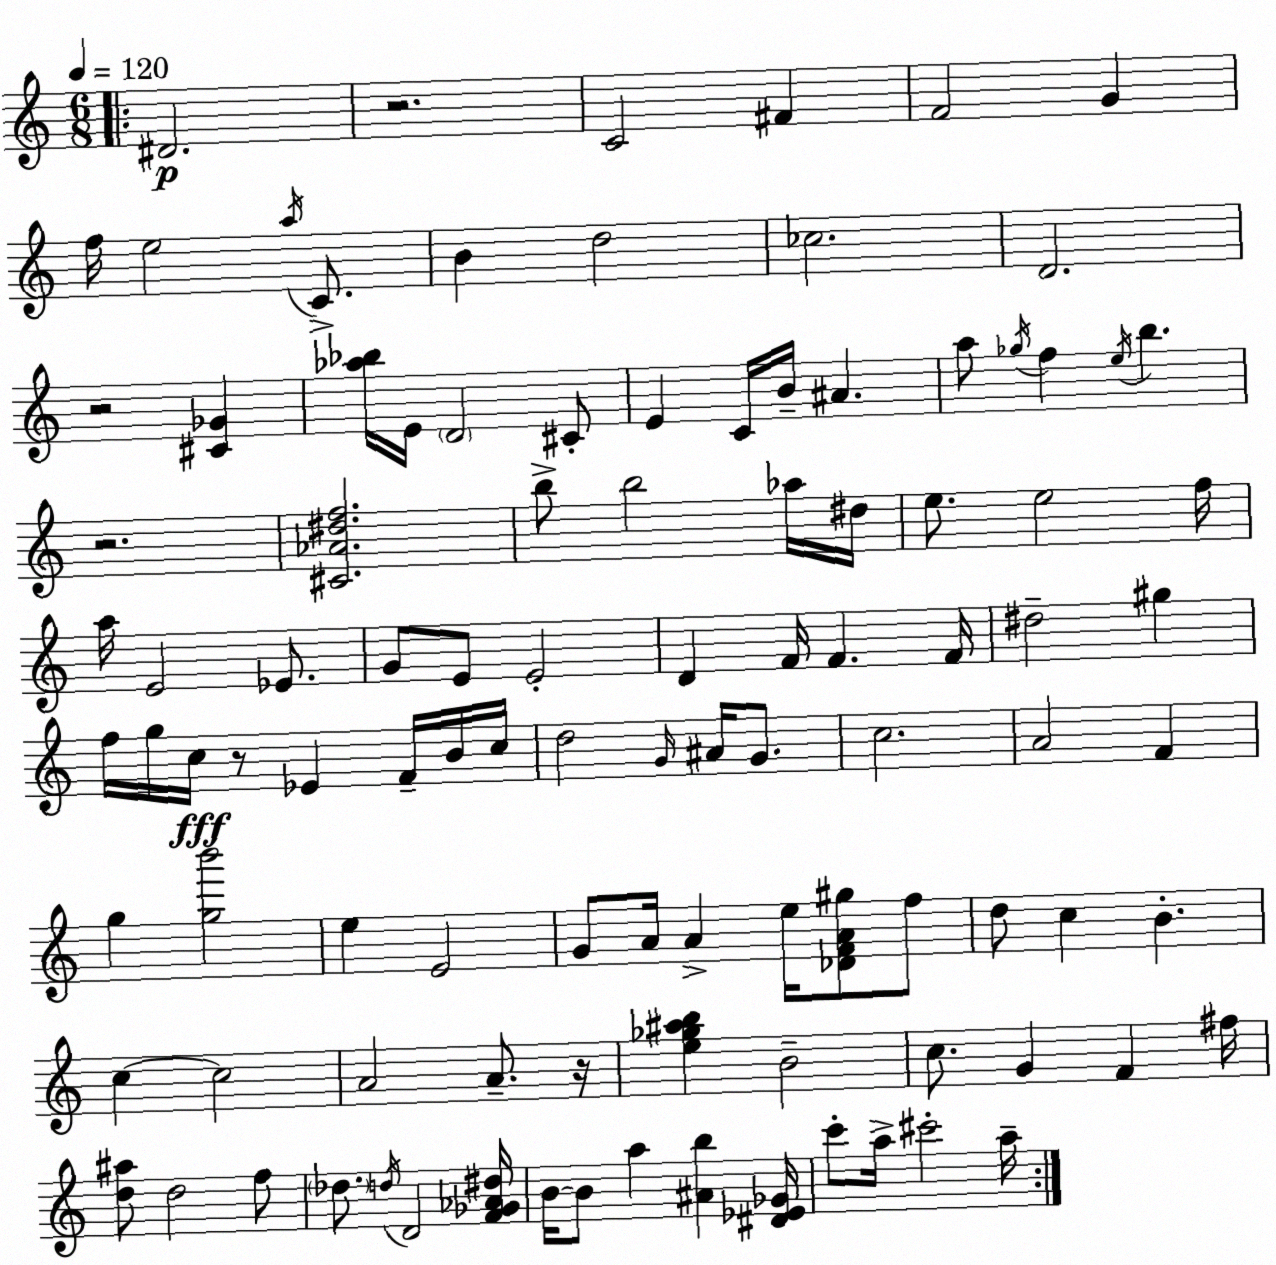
X:1
T:
M:6/8
L:1/8
Q:1/4=120
K:Am
|: !p!^D6 | z6 | C4 ^F2 | F4 G2 |
f/2 e4 {/a/2} !accent!C3/2 | B2 d4 | _c6 | D6 |
z4 [^C_G]2 | [_a_b]/2 E/2 D4 .^C | E2 C/2 !tenuto!B/2 ^A3 | a {/_g/2} f2 {/e/2} b3 |
z6 | [^C_A^df]6 | !accent!b b4 _a/2 ^d/2 | e3/2 e4 f/2 |
a/2 E4 _E3/2 | G E .E4 | D2 F/2 F3 F/2 | !tenuto!^d4 ^g2 |
f/2 g/2 !fff!c/2 z _E2 !tenuto!F/2 B/2 c/2 | d4 {G/2} ^A/2 G3/2 | c6 | A4 F2 |
g2 [gb']4 | e2 E4 | G A/2 !accent!A2 e/2 [_DFA^g] f | d c2 .B3 |
c2- c4 | A4 !tenuto!A3/2 z/2 | [e_g^ab]2 !tenuto!B4 | c3/2 G2 F2 ^f/2 |
[d^a] d4 f | _d3/2 {/=d/2} =D4 [F_G_A^d]/2 | B/2- B a2 [^Ab]2 [^D_E_G]/2 | .c' !accent!a/2 .^c'4 !tenuto!a/2 :|